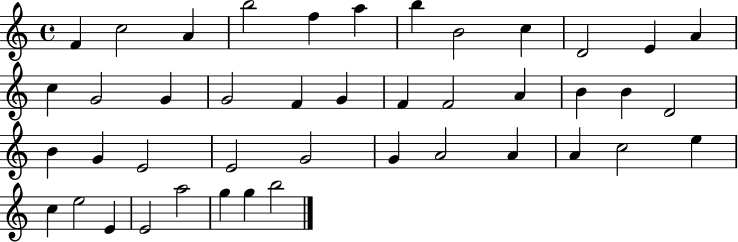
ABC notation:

X:1
T:
M:C
L:1/8
K:C
F2 c4 A2 | b4 f2 a2 | b2 B4 c2 | D4 E2 A2 |
c2 G4 G2 | G4 F2 G2 | F2 F4 A2 | B2 B2 D4 |
B2 G2 E4 | E4 G4 | G2 A4 A2 | A2 c4 e2 |
c2 e4 E2 | E4 a4 | g2 g2 b4 |]